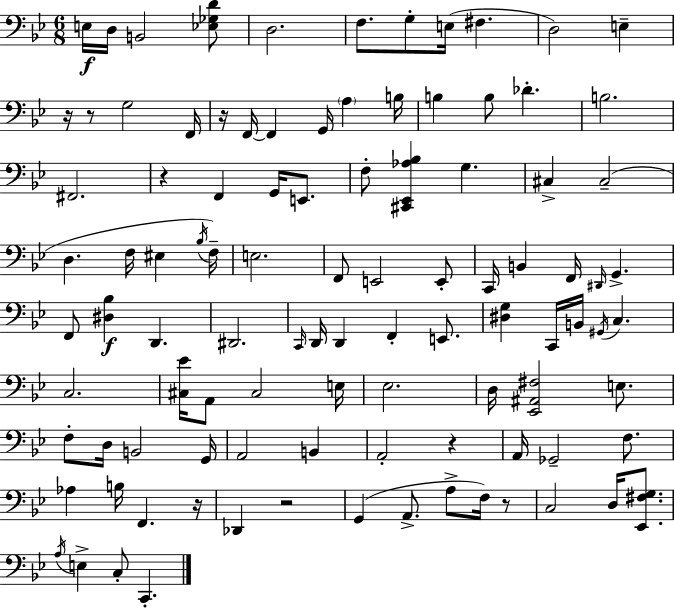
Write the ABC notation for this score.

X:1
T:
M:6/8
L:1/8
K:Bb clef=bass
!f!=E,/2 D,/2 =B,,4 [_E,_G,D] | D,6 | F,3/2 .G, (=E,/2 ^F,3 | D,4) !tenuto!=E,2 |
z/2 z G,4 F,,/2 | z/2 F,,/2- F,,2 G,,/2 A,2 =B,/2 | =B,2 =B, ._D3 | =B,6 |
^F,,6 | z2 F,,2 G,,/2 =E,,3/2 | .F, [^C,,E,,_A,B,]2 G,3 | !accent!^C,2 (!tenuto!^C,4 |
D,3 F,/2 ^E,2 {/B,/2} !tenuto!F,/2) | =E,6 | F,, =E,,4 .=E,, | C,,/2 =B,,2 F,,/2 {^D,,/2} !accent!G,,3 |
F,, !f![^D,B,]2 =D,,3 | ^D,,6 | {C,,/2} D,,/2 D,,2 .F,,2 =E,,3/2 | [^D,G,]2 C,,/2 =B,,/2 {/^G,,/2} C,3 |
C,6 | [^C,E]/2 A,, ^C,4 =E,/2 | E,6 | D,/2 [E,,^A,,^F,]4 =E,3/2 |
.F, D,/2 =B,,4 G,,/2 | A,,4 =B,,2 | .A,,4 z2 | A,,/2 !tenuto!_G,,4 F,3/2 |
_A,2 =B,/2 F,,3 z/2 | _D,,2 z4 | (G,,2 !accent!A,,3/2 !accent!A, F,/2) z | C,4 D,/2 [E,,^F,G,]3/2 |
{/A,/2} !accent!=E,2 .C, .C,,3 |]